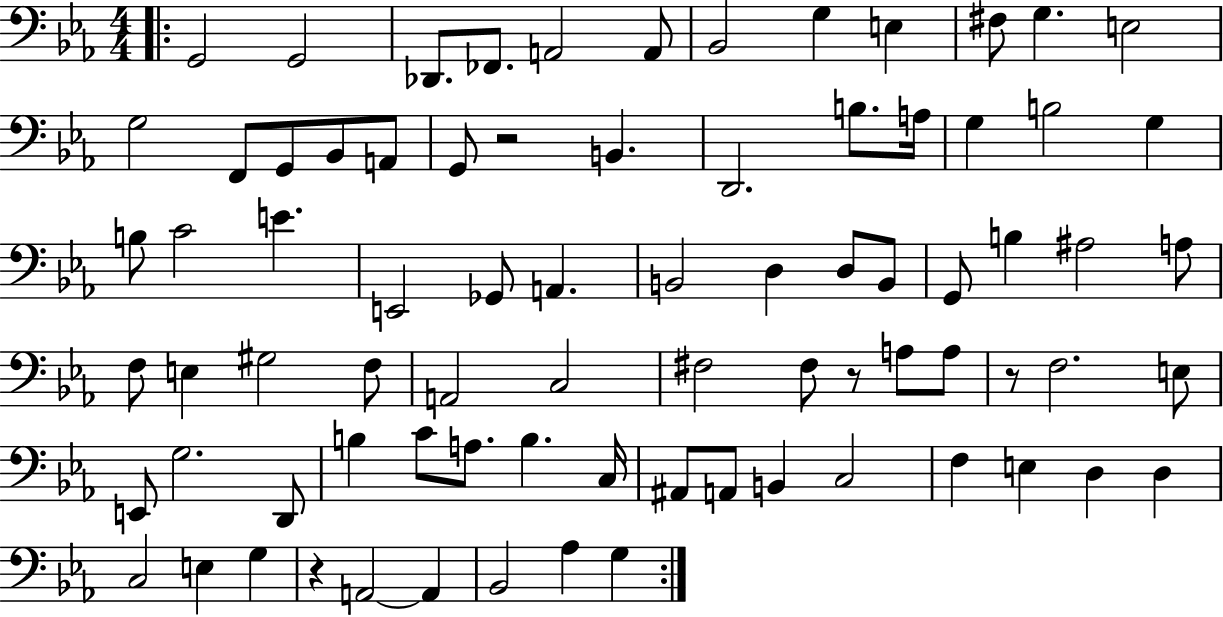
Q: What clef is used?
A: bass